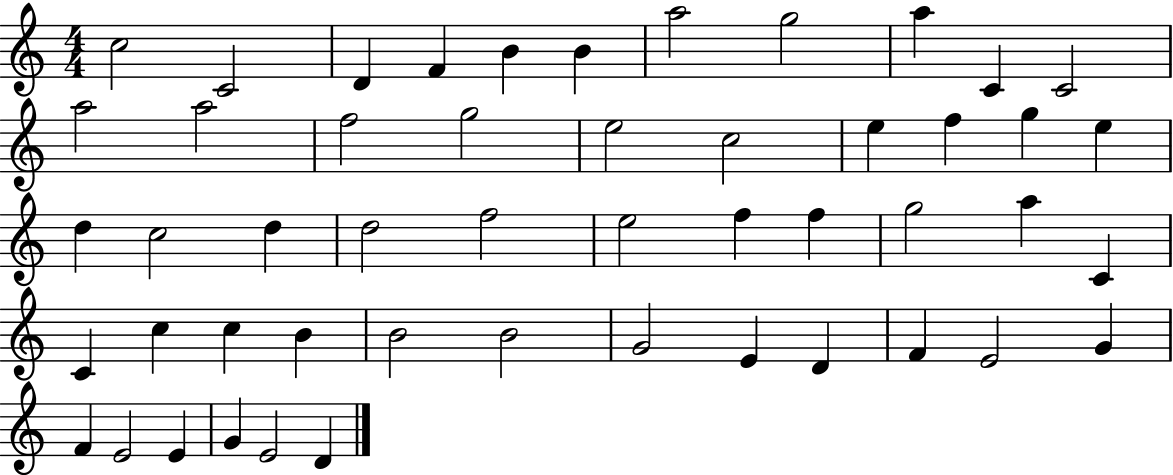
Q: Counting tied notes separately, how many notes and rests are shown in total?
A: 50